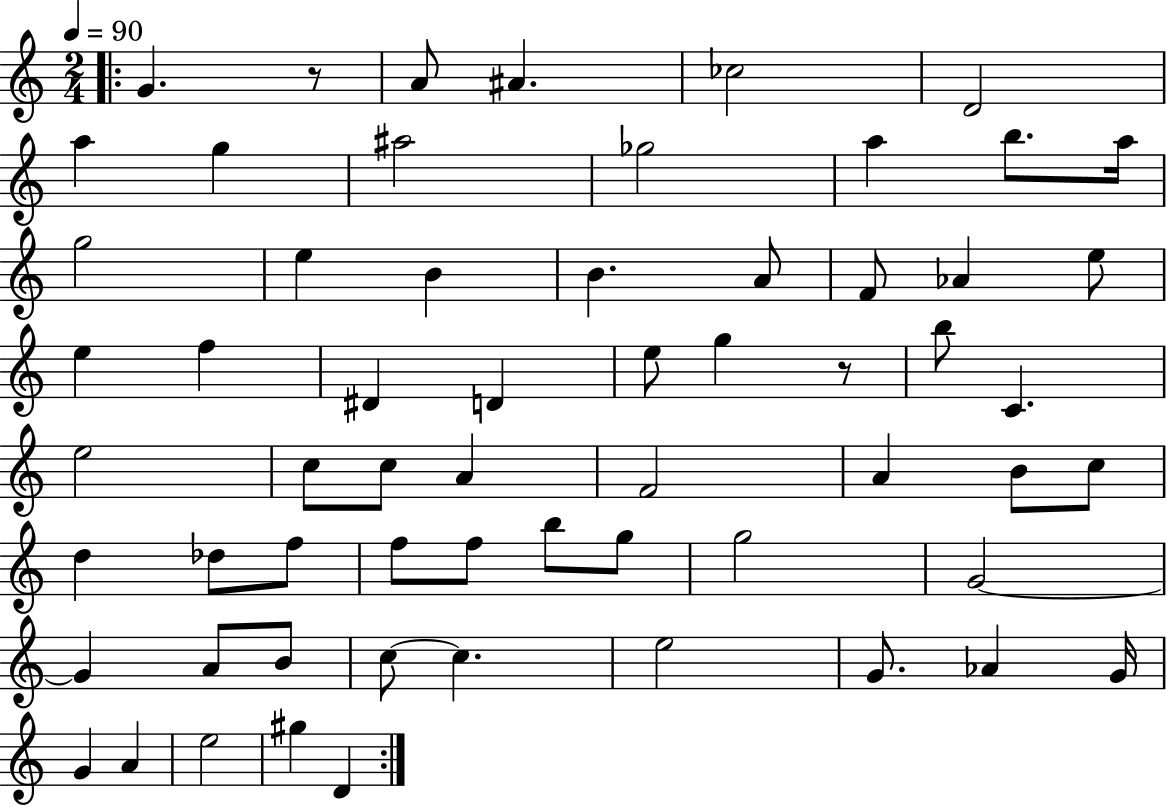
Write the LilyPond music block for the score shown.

{
  \clef treble
  \numericTimeSignature
  \time 2/4
  \key c \major
  \tempo 4 = 90
  \repeat volta 2 { \bar ".|:" g'4. r8 | a'8 ais'4. | ces''2 | d'2 | \break a''4 g''4 | ais''2 | ges''2 | a''4 b''8. a''16 | \break g''2 | e''4 b'4 | b'4. a'8 | f'8 aes'4 e''8 | \break e''4 f''4 | dis'4 d'4 | e''8 g''4 r8 | b''8 c'4. | \break e''2 | c''8 c''8 a'4 | f'2 | a'4 b'8 c''8 | \break d''4 des''8 f''8 | f''8 f''8 b''8 g''8 | g''2 | g'2~ | \break g'4 a'8 b'8 | c''8~ c''4. | e''2 | g'8. aes'4 g'16 | \break g'4 a'4 | e''2 | gis''4 d'4 | }
}